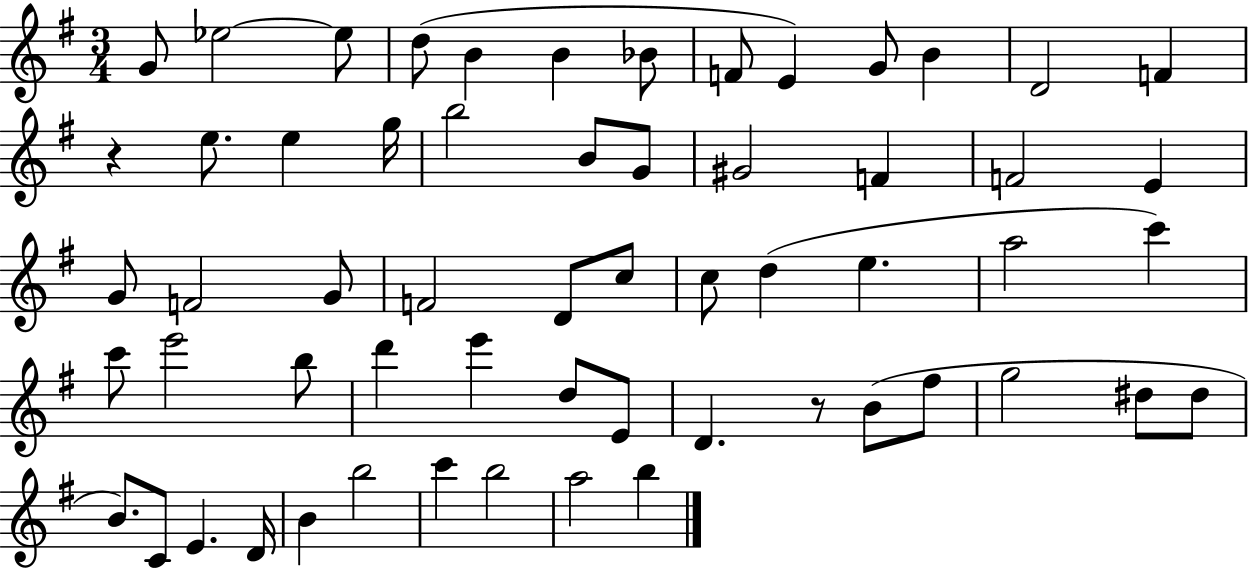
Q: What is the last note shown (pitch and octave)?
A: B5